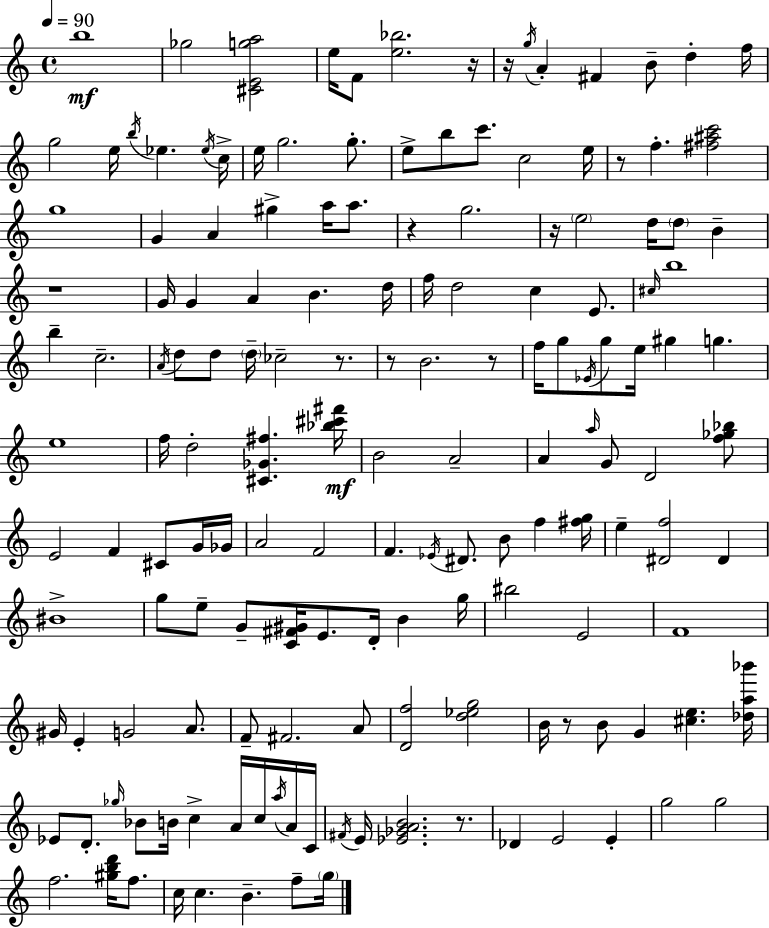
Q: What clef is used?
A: treble